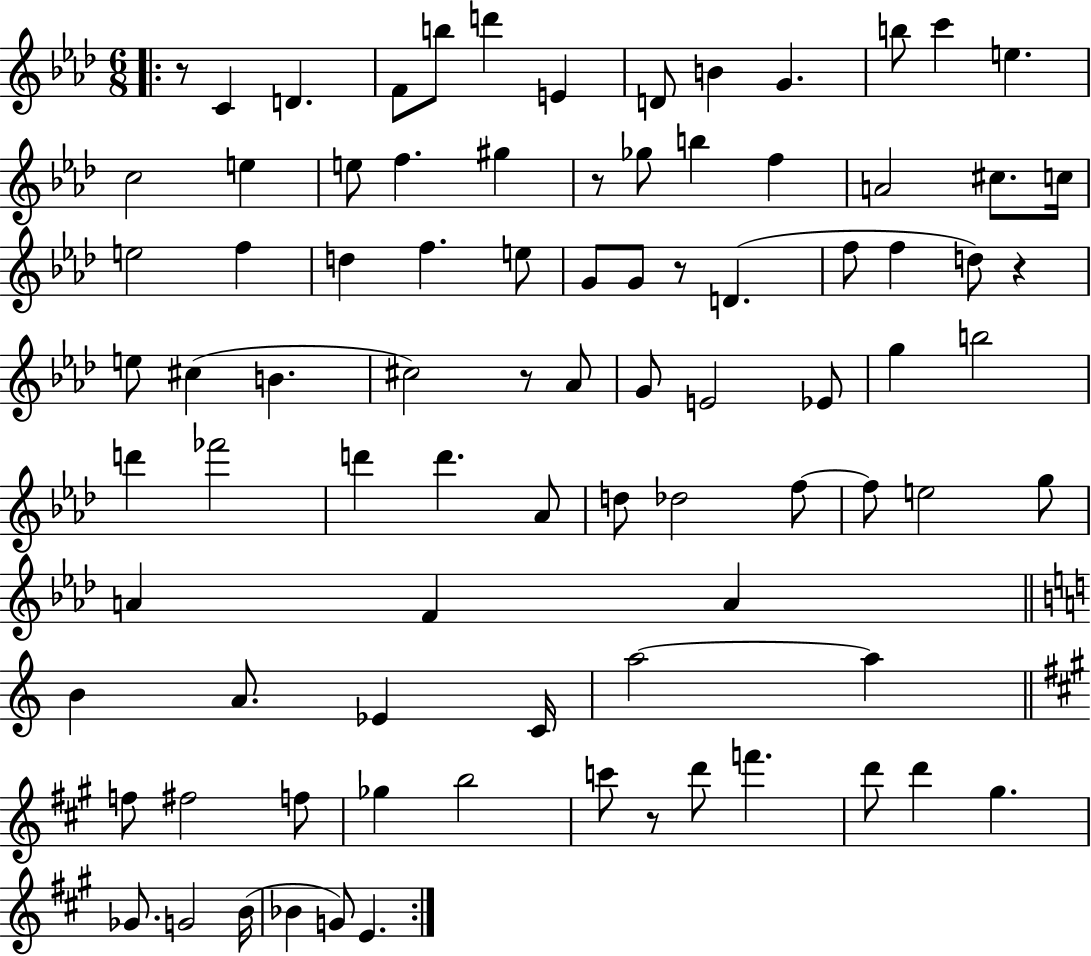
{
  \clef treble
  \numericTimeSignature
  \time 6/8
  \key aes \major
  \repeat volta 2 { \bar ".|:" r8 c'4 d'4. | f'8 b''8 d'''4 e'4 | d'8 b'4 g'4. | b''8 c'''4 e''4. | \break c''2 e''4 | e''8 f''4. gis''4 | r8 ges''8 b''4 f''4 | a'2 cis''8. c''16 | \break e''2 f''4 | d''4 f''4. e''8 | g'8 g'8 r8 d'4.( | f''8 f''4 d''8) r4 | \break e''8 cis''4( b'4. | cis''2) r8 aes'8 | g'8 e'2 ees'8 | g''4 b''2 | \break d'''4 fes'''2 | d'''4 d'''4. aes'8 | d''8 des''2 f''8~ | f''8 e''2 g''8 | \break a'4 f'4 a'4 | \bar "||" \break \key c \major b'4 a'8. ees'4 c'16 | a''2~ a''4 | \bar "||" \break \key a \major f''8 fis''2 f''8 | ges''4 b''2 | c'''8 r8 d'''8 f'''4. | d'''8 d'''4 gis''4. | \break ges'8. g'2 b'16( | bes'4 g'8) e'4. | }
}